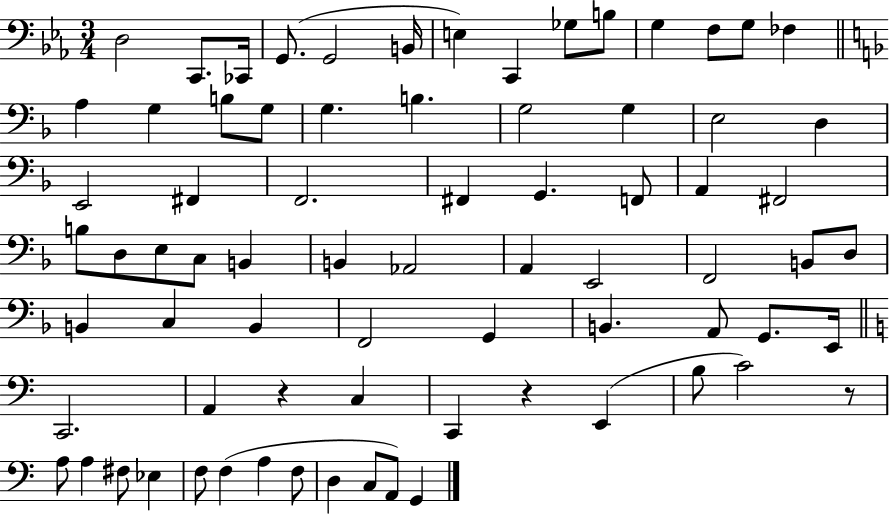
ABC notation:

X:1
T:
M:3/4
L:1/8
K:Eb clef=bass
D,4 C,,3/2 _C,,/2 | (G,,3/2 G,,4 =B,,/2 | =E,2) C,,2 _G, =B, | G,2 F, G, _F,2 ||
K:Dm clef=bass
A,2 G,2 =B, G, | G,3 =B,3 | G,4 G,2 | E,4 D,2 |
E,,4 ^F,,2 | F,,6 | ^F,,2 G,,3 =F,, | A,,2 ^F,,4 |
=B, D, E, C, =B,,2 | =B,,2 _A,,4 | A,,2 E,,4 | F,,4 =B,, D, |
=B,,2 C,2 =B,,2 | F,,4 G,,2 | =B,,3 A,, G,,3/2 E,,/2 ||
K:C clef=bass
C,,6 | A,,2 z2 C,2 | C,,2 z2 (E,,2 | B, C4) z |
A, A,2 ^F, _E,2 | F, (F,2 A,2 F, | D,2 C, A,,) G,,2 |]